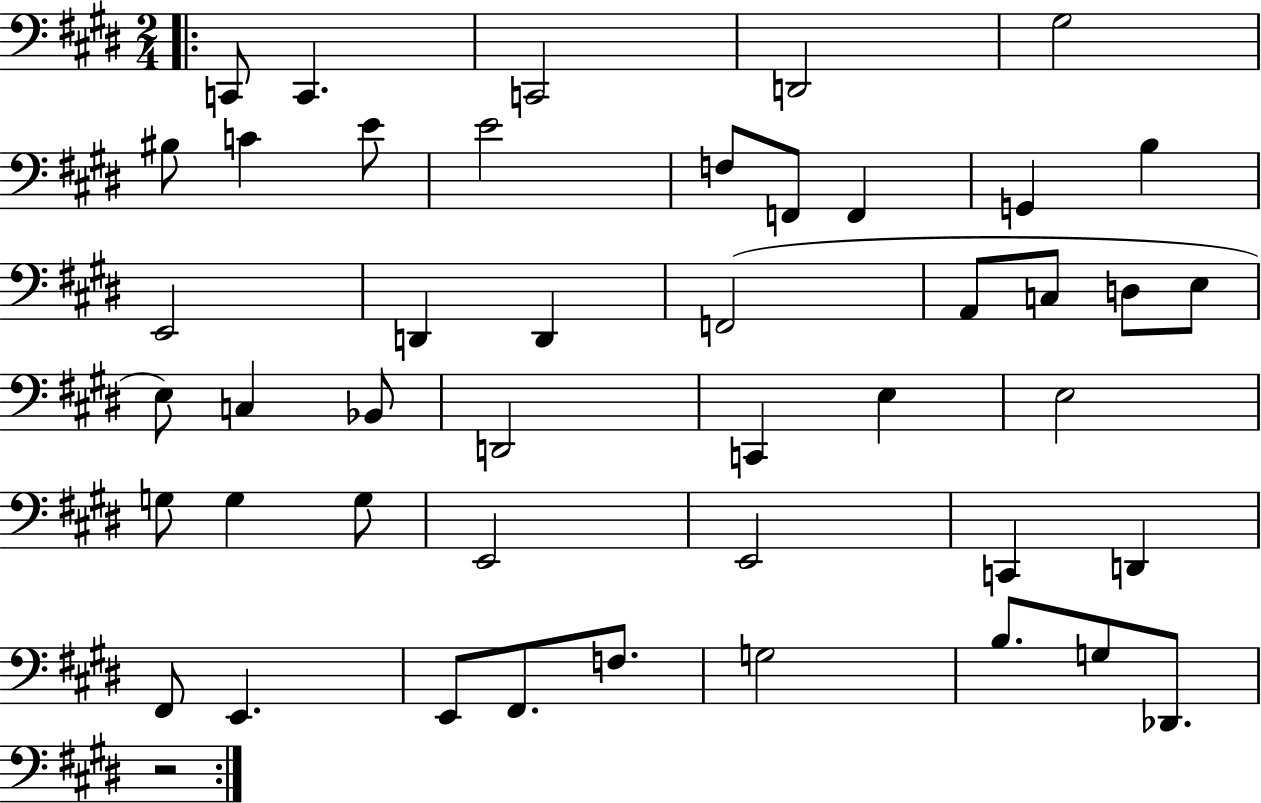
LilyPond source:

{
  \clef bass
  \numericTimeSignature
  \time 2/4
  \key e \major
  \repeat volta 2 { \bar ".|:" c,8 c,4. | c,2 | d,2 | gis2 | \break bis8 c'4 e'8 | e'2 | f8 f,8 f,4 | g,4 b4 | \break e,2 | d,4 d,4 | f,2( | a,8 c8 d8 e8 | \break e8) c4 bes,8 | d,2 | c,4 e4 | e2 | \break g8 g4 g8 | e,2 | e,2 | c,4 d,4 | \break fis,8 e,4. | e,8 fis,8. f8. | g2 | b8. g8 des,8. | \break r2 | }
}